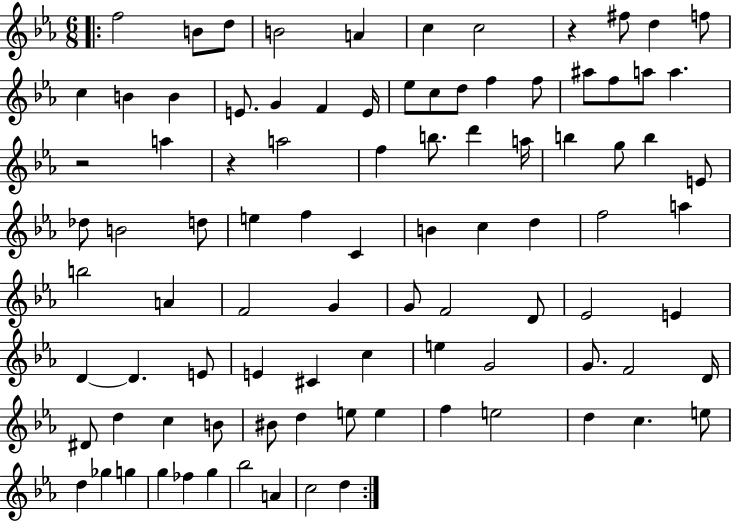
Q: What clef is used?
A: treble